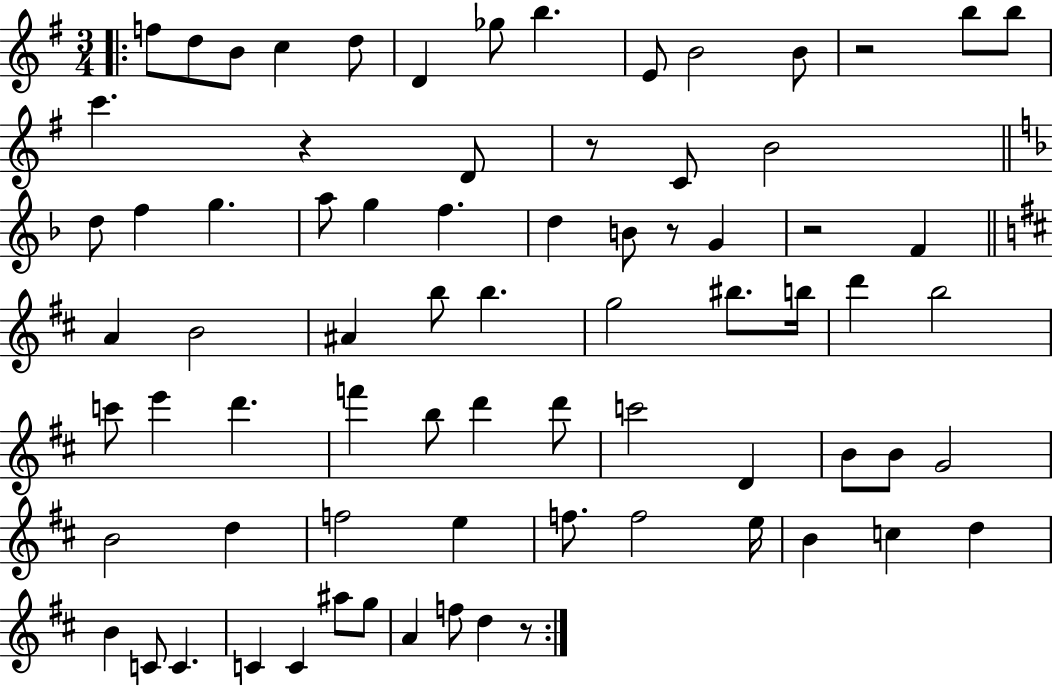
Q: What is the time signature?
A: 3/4